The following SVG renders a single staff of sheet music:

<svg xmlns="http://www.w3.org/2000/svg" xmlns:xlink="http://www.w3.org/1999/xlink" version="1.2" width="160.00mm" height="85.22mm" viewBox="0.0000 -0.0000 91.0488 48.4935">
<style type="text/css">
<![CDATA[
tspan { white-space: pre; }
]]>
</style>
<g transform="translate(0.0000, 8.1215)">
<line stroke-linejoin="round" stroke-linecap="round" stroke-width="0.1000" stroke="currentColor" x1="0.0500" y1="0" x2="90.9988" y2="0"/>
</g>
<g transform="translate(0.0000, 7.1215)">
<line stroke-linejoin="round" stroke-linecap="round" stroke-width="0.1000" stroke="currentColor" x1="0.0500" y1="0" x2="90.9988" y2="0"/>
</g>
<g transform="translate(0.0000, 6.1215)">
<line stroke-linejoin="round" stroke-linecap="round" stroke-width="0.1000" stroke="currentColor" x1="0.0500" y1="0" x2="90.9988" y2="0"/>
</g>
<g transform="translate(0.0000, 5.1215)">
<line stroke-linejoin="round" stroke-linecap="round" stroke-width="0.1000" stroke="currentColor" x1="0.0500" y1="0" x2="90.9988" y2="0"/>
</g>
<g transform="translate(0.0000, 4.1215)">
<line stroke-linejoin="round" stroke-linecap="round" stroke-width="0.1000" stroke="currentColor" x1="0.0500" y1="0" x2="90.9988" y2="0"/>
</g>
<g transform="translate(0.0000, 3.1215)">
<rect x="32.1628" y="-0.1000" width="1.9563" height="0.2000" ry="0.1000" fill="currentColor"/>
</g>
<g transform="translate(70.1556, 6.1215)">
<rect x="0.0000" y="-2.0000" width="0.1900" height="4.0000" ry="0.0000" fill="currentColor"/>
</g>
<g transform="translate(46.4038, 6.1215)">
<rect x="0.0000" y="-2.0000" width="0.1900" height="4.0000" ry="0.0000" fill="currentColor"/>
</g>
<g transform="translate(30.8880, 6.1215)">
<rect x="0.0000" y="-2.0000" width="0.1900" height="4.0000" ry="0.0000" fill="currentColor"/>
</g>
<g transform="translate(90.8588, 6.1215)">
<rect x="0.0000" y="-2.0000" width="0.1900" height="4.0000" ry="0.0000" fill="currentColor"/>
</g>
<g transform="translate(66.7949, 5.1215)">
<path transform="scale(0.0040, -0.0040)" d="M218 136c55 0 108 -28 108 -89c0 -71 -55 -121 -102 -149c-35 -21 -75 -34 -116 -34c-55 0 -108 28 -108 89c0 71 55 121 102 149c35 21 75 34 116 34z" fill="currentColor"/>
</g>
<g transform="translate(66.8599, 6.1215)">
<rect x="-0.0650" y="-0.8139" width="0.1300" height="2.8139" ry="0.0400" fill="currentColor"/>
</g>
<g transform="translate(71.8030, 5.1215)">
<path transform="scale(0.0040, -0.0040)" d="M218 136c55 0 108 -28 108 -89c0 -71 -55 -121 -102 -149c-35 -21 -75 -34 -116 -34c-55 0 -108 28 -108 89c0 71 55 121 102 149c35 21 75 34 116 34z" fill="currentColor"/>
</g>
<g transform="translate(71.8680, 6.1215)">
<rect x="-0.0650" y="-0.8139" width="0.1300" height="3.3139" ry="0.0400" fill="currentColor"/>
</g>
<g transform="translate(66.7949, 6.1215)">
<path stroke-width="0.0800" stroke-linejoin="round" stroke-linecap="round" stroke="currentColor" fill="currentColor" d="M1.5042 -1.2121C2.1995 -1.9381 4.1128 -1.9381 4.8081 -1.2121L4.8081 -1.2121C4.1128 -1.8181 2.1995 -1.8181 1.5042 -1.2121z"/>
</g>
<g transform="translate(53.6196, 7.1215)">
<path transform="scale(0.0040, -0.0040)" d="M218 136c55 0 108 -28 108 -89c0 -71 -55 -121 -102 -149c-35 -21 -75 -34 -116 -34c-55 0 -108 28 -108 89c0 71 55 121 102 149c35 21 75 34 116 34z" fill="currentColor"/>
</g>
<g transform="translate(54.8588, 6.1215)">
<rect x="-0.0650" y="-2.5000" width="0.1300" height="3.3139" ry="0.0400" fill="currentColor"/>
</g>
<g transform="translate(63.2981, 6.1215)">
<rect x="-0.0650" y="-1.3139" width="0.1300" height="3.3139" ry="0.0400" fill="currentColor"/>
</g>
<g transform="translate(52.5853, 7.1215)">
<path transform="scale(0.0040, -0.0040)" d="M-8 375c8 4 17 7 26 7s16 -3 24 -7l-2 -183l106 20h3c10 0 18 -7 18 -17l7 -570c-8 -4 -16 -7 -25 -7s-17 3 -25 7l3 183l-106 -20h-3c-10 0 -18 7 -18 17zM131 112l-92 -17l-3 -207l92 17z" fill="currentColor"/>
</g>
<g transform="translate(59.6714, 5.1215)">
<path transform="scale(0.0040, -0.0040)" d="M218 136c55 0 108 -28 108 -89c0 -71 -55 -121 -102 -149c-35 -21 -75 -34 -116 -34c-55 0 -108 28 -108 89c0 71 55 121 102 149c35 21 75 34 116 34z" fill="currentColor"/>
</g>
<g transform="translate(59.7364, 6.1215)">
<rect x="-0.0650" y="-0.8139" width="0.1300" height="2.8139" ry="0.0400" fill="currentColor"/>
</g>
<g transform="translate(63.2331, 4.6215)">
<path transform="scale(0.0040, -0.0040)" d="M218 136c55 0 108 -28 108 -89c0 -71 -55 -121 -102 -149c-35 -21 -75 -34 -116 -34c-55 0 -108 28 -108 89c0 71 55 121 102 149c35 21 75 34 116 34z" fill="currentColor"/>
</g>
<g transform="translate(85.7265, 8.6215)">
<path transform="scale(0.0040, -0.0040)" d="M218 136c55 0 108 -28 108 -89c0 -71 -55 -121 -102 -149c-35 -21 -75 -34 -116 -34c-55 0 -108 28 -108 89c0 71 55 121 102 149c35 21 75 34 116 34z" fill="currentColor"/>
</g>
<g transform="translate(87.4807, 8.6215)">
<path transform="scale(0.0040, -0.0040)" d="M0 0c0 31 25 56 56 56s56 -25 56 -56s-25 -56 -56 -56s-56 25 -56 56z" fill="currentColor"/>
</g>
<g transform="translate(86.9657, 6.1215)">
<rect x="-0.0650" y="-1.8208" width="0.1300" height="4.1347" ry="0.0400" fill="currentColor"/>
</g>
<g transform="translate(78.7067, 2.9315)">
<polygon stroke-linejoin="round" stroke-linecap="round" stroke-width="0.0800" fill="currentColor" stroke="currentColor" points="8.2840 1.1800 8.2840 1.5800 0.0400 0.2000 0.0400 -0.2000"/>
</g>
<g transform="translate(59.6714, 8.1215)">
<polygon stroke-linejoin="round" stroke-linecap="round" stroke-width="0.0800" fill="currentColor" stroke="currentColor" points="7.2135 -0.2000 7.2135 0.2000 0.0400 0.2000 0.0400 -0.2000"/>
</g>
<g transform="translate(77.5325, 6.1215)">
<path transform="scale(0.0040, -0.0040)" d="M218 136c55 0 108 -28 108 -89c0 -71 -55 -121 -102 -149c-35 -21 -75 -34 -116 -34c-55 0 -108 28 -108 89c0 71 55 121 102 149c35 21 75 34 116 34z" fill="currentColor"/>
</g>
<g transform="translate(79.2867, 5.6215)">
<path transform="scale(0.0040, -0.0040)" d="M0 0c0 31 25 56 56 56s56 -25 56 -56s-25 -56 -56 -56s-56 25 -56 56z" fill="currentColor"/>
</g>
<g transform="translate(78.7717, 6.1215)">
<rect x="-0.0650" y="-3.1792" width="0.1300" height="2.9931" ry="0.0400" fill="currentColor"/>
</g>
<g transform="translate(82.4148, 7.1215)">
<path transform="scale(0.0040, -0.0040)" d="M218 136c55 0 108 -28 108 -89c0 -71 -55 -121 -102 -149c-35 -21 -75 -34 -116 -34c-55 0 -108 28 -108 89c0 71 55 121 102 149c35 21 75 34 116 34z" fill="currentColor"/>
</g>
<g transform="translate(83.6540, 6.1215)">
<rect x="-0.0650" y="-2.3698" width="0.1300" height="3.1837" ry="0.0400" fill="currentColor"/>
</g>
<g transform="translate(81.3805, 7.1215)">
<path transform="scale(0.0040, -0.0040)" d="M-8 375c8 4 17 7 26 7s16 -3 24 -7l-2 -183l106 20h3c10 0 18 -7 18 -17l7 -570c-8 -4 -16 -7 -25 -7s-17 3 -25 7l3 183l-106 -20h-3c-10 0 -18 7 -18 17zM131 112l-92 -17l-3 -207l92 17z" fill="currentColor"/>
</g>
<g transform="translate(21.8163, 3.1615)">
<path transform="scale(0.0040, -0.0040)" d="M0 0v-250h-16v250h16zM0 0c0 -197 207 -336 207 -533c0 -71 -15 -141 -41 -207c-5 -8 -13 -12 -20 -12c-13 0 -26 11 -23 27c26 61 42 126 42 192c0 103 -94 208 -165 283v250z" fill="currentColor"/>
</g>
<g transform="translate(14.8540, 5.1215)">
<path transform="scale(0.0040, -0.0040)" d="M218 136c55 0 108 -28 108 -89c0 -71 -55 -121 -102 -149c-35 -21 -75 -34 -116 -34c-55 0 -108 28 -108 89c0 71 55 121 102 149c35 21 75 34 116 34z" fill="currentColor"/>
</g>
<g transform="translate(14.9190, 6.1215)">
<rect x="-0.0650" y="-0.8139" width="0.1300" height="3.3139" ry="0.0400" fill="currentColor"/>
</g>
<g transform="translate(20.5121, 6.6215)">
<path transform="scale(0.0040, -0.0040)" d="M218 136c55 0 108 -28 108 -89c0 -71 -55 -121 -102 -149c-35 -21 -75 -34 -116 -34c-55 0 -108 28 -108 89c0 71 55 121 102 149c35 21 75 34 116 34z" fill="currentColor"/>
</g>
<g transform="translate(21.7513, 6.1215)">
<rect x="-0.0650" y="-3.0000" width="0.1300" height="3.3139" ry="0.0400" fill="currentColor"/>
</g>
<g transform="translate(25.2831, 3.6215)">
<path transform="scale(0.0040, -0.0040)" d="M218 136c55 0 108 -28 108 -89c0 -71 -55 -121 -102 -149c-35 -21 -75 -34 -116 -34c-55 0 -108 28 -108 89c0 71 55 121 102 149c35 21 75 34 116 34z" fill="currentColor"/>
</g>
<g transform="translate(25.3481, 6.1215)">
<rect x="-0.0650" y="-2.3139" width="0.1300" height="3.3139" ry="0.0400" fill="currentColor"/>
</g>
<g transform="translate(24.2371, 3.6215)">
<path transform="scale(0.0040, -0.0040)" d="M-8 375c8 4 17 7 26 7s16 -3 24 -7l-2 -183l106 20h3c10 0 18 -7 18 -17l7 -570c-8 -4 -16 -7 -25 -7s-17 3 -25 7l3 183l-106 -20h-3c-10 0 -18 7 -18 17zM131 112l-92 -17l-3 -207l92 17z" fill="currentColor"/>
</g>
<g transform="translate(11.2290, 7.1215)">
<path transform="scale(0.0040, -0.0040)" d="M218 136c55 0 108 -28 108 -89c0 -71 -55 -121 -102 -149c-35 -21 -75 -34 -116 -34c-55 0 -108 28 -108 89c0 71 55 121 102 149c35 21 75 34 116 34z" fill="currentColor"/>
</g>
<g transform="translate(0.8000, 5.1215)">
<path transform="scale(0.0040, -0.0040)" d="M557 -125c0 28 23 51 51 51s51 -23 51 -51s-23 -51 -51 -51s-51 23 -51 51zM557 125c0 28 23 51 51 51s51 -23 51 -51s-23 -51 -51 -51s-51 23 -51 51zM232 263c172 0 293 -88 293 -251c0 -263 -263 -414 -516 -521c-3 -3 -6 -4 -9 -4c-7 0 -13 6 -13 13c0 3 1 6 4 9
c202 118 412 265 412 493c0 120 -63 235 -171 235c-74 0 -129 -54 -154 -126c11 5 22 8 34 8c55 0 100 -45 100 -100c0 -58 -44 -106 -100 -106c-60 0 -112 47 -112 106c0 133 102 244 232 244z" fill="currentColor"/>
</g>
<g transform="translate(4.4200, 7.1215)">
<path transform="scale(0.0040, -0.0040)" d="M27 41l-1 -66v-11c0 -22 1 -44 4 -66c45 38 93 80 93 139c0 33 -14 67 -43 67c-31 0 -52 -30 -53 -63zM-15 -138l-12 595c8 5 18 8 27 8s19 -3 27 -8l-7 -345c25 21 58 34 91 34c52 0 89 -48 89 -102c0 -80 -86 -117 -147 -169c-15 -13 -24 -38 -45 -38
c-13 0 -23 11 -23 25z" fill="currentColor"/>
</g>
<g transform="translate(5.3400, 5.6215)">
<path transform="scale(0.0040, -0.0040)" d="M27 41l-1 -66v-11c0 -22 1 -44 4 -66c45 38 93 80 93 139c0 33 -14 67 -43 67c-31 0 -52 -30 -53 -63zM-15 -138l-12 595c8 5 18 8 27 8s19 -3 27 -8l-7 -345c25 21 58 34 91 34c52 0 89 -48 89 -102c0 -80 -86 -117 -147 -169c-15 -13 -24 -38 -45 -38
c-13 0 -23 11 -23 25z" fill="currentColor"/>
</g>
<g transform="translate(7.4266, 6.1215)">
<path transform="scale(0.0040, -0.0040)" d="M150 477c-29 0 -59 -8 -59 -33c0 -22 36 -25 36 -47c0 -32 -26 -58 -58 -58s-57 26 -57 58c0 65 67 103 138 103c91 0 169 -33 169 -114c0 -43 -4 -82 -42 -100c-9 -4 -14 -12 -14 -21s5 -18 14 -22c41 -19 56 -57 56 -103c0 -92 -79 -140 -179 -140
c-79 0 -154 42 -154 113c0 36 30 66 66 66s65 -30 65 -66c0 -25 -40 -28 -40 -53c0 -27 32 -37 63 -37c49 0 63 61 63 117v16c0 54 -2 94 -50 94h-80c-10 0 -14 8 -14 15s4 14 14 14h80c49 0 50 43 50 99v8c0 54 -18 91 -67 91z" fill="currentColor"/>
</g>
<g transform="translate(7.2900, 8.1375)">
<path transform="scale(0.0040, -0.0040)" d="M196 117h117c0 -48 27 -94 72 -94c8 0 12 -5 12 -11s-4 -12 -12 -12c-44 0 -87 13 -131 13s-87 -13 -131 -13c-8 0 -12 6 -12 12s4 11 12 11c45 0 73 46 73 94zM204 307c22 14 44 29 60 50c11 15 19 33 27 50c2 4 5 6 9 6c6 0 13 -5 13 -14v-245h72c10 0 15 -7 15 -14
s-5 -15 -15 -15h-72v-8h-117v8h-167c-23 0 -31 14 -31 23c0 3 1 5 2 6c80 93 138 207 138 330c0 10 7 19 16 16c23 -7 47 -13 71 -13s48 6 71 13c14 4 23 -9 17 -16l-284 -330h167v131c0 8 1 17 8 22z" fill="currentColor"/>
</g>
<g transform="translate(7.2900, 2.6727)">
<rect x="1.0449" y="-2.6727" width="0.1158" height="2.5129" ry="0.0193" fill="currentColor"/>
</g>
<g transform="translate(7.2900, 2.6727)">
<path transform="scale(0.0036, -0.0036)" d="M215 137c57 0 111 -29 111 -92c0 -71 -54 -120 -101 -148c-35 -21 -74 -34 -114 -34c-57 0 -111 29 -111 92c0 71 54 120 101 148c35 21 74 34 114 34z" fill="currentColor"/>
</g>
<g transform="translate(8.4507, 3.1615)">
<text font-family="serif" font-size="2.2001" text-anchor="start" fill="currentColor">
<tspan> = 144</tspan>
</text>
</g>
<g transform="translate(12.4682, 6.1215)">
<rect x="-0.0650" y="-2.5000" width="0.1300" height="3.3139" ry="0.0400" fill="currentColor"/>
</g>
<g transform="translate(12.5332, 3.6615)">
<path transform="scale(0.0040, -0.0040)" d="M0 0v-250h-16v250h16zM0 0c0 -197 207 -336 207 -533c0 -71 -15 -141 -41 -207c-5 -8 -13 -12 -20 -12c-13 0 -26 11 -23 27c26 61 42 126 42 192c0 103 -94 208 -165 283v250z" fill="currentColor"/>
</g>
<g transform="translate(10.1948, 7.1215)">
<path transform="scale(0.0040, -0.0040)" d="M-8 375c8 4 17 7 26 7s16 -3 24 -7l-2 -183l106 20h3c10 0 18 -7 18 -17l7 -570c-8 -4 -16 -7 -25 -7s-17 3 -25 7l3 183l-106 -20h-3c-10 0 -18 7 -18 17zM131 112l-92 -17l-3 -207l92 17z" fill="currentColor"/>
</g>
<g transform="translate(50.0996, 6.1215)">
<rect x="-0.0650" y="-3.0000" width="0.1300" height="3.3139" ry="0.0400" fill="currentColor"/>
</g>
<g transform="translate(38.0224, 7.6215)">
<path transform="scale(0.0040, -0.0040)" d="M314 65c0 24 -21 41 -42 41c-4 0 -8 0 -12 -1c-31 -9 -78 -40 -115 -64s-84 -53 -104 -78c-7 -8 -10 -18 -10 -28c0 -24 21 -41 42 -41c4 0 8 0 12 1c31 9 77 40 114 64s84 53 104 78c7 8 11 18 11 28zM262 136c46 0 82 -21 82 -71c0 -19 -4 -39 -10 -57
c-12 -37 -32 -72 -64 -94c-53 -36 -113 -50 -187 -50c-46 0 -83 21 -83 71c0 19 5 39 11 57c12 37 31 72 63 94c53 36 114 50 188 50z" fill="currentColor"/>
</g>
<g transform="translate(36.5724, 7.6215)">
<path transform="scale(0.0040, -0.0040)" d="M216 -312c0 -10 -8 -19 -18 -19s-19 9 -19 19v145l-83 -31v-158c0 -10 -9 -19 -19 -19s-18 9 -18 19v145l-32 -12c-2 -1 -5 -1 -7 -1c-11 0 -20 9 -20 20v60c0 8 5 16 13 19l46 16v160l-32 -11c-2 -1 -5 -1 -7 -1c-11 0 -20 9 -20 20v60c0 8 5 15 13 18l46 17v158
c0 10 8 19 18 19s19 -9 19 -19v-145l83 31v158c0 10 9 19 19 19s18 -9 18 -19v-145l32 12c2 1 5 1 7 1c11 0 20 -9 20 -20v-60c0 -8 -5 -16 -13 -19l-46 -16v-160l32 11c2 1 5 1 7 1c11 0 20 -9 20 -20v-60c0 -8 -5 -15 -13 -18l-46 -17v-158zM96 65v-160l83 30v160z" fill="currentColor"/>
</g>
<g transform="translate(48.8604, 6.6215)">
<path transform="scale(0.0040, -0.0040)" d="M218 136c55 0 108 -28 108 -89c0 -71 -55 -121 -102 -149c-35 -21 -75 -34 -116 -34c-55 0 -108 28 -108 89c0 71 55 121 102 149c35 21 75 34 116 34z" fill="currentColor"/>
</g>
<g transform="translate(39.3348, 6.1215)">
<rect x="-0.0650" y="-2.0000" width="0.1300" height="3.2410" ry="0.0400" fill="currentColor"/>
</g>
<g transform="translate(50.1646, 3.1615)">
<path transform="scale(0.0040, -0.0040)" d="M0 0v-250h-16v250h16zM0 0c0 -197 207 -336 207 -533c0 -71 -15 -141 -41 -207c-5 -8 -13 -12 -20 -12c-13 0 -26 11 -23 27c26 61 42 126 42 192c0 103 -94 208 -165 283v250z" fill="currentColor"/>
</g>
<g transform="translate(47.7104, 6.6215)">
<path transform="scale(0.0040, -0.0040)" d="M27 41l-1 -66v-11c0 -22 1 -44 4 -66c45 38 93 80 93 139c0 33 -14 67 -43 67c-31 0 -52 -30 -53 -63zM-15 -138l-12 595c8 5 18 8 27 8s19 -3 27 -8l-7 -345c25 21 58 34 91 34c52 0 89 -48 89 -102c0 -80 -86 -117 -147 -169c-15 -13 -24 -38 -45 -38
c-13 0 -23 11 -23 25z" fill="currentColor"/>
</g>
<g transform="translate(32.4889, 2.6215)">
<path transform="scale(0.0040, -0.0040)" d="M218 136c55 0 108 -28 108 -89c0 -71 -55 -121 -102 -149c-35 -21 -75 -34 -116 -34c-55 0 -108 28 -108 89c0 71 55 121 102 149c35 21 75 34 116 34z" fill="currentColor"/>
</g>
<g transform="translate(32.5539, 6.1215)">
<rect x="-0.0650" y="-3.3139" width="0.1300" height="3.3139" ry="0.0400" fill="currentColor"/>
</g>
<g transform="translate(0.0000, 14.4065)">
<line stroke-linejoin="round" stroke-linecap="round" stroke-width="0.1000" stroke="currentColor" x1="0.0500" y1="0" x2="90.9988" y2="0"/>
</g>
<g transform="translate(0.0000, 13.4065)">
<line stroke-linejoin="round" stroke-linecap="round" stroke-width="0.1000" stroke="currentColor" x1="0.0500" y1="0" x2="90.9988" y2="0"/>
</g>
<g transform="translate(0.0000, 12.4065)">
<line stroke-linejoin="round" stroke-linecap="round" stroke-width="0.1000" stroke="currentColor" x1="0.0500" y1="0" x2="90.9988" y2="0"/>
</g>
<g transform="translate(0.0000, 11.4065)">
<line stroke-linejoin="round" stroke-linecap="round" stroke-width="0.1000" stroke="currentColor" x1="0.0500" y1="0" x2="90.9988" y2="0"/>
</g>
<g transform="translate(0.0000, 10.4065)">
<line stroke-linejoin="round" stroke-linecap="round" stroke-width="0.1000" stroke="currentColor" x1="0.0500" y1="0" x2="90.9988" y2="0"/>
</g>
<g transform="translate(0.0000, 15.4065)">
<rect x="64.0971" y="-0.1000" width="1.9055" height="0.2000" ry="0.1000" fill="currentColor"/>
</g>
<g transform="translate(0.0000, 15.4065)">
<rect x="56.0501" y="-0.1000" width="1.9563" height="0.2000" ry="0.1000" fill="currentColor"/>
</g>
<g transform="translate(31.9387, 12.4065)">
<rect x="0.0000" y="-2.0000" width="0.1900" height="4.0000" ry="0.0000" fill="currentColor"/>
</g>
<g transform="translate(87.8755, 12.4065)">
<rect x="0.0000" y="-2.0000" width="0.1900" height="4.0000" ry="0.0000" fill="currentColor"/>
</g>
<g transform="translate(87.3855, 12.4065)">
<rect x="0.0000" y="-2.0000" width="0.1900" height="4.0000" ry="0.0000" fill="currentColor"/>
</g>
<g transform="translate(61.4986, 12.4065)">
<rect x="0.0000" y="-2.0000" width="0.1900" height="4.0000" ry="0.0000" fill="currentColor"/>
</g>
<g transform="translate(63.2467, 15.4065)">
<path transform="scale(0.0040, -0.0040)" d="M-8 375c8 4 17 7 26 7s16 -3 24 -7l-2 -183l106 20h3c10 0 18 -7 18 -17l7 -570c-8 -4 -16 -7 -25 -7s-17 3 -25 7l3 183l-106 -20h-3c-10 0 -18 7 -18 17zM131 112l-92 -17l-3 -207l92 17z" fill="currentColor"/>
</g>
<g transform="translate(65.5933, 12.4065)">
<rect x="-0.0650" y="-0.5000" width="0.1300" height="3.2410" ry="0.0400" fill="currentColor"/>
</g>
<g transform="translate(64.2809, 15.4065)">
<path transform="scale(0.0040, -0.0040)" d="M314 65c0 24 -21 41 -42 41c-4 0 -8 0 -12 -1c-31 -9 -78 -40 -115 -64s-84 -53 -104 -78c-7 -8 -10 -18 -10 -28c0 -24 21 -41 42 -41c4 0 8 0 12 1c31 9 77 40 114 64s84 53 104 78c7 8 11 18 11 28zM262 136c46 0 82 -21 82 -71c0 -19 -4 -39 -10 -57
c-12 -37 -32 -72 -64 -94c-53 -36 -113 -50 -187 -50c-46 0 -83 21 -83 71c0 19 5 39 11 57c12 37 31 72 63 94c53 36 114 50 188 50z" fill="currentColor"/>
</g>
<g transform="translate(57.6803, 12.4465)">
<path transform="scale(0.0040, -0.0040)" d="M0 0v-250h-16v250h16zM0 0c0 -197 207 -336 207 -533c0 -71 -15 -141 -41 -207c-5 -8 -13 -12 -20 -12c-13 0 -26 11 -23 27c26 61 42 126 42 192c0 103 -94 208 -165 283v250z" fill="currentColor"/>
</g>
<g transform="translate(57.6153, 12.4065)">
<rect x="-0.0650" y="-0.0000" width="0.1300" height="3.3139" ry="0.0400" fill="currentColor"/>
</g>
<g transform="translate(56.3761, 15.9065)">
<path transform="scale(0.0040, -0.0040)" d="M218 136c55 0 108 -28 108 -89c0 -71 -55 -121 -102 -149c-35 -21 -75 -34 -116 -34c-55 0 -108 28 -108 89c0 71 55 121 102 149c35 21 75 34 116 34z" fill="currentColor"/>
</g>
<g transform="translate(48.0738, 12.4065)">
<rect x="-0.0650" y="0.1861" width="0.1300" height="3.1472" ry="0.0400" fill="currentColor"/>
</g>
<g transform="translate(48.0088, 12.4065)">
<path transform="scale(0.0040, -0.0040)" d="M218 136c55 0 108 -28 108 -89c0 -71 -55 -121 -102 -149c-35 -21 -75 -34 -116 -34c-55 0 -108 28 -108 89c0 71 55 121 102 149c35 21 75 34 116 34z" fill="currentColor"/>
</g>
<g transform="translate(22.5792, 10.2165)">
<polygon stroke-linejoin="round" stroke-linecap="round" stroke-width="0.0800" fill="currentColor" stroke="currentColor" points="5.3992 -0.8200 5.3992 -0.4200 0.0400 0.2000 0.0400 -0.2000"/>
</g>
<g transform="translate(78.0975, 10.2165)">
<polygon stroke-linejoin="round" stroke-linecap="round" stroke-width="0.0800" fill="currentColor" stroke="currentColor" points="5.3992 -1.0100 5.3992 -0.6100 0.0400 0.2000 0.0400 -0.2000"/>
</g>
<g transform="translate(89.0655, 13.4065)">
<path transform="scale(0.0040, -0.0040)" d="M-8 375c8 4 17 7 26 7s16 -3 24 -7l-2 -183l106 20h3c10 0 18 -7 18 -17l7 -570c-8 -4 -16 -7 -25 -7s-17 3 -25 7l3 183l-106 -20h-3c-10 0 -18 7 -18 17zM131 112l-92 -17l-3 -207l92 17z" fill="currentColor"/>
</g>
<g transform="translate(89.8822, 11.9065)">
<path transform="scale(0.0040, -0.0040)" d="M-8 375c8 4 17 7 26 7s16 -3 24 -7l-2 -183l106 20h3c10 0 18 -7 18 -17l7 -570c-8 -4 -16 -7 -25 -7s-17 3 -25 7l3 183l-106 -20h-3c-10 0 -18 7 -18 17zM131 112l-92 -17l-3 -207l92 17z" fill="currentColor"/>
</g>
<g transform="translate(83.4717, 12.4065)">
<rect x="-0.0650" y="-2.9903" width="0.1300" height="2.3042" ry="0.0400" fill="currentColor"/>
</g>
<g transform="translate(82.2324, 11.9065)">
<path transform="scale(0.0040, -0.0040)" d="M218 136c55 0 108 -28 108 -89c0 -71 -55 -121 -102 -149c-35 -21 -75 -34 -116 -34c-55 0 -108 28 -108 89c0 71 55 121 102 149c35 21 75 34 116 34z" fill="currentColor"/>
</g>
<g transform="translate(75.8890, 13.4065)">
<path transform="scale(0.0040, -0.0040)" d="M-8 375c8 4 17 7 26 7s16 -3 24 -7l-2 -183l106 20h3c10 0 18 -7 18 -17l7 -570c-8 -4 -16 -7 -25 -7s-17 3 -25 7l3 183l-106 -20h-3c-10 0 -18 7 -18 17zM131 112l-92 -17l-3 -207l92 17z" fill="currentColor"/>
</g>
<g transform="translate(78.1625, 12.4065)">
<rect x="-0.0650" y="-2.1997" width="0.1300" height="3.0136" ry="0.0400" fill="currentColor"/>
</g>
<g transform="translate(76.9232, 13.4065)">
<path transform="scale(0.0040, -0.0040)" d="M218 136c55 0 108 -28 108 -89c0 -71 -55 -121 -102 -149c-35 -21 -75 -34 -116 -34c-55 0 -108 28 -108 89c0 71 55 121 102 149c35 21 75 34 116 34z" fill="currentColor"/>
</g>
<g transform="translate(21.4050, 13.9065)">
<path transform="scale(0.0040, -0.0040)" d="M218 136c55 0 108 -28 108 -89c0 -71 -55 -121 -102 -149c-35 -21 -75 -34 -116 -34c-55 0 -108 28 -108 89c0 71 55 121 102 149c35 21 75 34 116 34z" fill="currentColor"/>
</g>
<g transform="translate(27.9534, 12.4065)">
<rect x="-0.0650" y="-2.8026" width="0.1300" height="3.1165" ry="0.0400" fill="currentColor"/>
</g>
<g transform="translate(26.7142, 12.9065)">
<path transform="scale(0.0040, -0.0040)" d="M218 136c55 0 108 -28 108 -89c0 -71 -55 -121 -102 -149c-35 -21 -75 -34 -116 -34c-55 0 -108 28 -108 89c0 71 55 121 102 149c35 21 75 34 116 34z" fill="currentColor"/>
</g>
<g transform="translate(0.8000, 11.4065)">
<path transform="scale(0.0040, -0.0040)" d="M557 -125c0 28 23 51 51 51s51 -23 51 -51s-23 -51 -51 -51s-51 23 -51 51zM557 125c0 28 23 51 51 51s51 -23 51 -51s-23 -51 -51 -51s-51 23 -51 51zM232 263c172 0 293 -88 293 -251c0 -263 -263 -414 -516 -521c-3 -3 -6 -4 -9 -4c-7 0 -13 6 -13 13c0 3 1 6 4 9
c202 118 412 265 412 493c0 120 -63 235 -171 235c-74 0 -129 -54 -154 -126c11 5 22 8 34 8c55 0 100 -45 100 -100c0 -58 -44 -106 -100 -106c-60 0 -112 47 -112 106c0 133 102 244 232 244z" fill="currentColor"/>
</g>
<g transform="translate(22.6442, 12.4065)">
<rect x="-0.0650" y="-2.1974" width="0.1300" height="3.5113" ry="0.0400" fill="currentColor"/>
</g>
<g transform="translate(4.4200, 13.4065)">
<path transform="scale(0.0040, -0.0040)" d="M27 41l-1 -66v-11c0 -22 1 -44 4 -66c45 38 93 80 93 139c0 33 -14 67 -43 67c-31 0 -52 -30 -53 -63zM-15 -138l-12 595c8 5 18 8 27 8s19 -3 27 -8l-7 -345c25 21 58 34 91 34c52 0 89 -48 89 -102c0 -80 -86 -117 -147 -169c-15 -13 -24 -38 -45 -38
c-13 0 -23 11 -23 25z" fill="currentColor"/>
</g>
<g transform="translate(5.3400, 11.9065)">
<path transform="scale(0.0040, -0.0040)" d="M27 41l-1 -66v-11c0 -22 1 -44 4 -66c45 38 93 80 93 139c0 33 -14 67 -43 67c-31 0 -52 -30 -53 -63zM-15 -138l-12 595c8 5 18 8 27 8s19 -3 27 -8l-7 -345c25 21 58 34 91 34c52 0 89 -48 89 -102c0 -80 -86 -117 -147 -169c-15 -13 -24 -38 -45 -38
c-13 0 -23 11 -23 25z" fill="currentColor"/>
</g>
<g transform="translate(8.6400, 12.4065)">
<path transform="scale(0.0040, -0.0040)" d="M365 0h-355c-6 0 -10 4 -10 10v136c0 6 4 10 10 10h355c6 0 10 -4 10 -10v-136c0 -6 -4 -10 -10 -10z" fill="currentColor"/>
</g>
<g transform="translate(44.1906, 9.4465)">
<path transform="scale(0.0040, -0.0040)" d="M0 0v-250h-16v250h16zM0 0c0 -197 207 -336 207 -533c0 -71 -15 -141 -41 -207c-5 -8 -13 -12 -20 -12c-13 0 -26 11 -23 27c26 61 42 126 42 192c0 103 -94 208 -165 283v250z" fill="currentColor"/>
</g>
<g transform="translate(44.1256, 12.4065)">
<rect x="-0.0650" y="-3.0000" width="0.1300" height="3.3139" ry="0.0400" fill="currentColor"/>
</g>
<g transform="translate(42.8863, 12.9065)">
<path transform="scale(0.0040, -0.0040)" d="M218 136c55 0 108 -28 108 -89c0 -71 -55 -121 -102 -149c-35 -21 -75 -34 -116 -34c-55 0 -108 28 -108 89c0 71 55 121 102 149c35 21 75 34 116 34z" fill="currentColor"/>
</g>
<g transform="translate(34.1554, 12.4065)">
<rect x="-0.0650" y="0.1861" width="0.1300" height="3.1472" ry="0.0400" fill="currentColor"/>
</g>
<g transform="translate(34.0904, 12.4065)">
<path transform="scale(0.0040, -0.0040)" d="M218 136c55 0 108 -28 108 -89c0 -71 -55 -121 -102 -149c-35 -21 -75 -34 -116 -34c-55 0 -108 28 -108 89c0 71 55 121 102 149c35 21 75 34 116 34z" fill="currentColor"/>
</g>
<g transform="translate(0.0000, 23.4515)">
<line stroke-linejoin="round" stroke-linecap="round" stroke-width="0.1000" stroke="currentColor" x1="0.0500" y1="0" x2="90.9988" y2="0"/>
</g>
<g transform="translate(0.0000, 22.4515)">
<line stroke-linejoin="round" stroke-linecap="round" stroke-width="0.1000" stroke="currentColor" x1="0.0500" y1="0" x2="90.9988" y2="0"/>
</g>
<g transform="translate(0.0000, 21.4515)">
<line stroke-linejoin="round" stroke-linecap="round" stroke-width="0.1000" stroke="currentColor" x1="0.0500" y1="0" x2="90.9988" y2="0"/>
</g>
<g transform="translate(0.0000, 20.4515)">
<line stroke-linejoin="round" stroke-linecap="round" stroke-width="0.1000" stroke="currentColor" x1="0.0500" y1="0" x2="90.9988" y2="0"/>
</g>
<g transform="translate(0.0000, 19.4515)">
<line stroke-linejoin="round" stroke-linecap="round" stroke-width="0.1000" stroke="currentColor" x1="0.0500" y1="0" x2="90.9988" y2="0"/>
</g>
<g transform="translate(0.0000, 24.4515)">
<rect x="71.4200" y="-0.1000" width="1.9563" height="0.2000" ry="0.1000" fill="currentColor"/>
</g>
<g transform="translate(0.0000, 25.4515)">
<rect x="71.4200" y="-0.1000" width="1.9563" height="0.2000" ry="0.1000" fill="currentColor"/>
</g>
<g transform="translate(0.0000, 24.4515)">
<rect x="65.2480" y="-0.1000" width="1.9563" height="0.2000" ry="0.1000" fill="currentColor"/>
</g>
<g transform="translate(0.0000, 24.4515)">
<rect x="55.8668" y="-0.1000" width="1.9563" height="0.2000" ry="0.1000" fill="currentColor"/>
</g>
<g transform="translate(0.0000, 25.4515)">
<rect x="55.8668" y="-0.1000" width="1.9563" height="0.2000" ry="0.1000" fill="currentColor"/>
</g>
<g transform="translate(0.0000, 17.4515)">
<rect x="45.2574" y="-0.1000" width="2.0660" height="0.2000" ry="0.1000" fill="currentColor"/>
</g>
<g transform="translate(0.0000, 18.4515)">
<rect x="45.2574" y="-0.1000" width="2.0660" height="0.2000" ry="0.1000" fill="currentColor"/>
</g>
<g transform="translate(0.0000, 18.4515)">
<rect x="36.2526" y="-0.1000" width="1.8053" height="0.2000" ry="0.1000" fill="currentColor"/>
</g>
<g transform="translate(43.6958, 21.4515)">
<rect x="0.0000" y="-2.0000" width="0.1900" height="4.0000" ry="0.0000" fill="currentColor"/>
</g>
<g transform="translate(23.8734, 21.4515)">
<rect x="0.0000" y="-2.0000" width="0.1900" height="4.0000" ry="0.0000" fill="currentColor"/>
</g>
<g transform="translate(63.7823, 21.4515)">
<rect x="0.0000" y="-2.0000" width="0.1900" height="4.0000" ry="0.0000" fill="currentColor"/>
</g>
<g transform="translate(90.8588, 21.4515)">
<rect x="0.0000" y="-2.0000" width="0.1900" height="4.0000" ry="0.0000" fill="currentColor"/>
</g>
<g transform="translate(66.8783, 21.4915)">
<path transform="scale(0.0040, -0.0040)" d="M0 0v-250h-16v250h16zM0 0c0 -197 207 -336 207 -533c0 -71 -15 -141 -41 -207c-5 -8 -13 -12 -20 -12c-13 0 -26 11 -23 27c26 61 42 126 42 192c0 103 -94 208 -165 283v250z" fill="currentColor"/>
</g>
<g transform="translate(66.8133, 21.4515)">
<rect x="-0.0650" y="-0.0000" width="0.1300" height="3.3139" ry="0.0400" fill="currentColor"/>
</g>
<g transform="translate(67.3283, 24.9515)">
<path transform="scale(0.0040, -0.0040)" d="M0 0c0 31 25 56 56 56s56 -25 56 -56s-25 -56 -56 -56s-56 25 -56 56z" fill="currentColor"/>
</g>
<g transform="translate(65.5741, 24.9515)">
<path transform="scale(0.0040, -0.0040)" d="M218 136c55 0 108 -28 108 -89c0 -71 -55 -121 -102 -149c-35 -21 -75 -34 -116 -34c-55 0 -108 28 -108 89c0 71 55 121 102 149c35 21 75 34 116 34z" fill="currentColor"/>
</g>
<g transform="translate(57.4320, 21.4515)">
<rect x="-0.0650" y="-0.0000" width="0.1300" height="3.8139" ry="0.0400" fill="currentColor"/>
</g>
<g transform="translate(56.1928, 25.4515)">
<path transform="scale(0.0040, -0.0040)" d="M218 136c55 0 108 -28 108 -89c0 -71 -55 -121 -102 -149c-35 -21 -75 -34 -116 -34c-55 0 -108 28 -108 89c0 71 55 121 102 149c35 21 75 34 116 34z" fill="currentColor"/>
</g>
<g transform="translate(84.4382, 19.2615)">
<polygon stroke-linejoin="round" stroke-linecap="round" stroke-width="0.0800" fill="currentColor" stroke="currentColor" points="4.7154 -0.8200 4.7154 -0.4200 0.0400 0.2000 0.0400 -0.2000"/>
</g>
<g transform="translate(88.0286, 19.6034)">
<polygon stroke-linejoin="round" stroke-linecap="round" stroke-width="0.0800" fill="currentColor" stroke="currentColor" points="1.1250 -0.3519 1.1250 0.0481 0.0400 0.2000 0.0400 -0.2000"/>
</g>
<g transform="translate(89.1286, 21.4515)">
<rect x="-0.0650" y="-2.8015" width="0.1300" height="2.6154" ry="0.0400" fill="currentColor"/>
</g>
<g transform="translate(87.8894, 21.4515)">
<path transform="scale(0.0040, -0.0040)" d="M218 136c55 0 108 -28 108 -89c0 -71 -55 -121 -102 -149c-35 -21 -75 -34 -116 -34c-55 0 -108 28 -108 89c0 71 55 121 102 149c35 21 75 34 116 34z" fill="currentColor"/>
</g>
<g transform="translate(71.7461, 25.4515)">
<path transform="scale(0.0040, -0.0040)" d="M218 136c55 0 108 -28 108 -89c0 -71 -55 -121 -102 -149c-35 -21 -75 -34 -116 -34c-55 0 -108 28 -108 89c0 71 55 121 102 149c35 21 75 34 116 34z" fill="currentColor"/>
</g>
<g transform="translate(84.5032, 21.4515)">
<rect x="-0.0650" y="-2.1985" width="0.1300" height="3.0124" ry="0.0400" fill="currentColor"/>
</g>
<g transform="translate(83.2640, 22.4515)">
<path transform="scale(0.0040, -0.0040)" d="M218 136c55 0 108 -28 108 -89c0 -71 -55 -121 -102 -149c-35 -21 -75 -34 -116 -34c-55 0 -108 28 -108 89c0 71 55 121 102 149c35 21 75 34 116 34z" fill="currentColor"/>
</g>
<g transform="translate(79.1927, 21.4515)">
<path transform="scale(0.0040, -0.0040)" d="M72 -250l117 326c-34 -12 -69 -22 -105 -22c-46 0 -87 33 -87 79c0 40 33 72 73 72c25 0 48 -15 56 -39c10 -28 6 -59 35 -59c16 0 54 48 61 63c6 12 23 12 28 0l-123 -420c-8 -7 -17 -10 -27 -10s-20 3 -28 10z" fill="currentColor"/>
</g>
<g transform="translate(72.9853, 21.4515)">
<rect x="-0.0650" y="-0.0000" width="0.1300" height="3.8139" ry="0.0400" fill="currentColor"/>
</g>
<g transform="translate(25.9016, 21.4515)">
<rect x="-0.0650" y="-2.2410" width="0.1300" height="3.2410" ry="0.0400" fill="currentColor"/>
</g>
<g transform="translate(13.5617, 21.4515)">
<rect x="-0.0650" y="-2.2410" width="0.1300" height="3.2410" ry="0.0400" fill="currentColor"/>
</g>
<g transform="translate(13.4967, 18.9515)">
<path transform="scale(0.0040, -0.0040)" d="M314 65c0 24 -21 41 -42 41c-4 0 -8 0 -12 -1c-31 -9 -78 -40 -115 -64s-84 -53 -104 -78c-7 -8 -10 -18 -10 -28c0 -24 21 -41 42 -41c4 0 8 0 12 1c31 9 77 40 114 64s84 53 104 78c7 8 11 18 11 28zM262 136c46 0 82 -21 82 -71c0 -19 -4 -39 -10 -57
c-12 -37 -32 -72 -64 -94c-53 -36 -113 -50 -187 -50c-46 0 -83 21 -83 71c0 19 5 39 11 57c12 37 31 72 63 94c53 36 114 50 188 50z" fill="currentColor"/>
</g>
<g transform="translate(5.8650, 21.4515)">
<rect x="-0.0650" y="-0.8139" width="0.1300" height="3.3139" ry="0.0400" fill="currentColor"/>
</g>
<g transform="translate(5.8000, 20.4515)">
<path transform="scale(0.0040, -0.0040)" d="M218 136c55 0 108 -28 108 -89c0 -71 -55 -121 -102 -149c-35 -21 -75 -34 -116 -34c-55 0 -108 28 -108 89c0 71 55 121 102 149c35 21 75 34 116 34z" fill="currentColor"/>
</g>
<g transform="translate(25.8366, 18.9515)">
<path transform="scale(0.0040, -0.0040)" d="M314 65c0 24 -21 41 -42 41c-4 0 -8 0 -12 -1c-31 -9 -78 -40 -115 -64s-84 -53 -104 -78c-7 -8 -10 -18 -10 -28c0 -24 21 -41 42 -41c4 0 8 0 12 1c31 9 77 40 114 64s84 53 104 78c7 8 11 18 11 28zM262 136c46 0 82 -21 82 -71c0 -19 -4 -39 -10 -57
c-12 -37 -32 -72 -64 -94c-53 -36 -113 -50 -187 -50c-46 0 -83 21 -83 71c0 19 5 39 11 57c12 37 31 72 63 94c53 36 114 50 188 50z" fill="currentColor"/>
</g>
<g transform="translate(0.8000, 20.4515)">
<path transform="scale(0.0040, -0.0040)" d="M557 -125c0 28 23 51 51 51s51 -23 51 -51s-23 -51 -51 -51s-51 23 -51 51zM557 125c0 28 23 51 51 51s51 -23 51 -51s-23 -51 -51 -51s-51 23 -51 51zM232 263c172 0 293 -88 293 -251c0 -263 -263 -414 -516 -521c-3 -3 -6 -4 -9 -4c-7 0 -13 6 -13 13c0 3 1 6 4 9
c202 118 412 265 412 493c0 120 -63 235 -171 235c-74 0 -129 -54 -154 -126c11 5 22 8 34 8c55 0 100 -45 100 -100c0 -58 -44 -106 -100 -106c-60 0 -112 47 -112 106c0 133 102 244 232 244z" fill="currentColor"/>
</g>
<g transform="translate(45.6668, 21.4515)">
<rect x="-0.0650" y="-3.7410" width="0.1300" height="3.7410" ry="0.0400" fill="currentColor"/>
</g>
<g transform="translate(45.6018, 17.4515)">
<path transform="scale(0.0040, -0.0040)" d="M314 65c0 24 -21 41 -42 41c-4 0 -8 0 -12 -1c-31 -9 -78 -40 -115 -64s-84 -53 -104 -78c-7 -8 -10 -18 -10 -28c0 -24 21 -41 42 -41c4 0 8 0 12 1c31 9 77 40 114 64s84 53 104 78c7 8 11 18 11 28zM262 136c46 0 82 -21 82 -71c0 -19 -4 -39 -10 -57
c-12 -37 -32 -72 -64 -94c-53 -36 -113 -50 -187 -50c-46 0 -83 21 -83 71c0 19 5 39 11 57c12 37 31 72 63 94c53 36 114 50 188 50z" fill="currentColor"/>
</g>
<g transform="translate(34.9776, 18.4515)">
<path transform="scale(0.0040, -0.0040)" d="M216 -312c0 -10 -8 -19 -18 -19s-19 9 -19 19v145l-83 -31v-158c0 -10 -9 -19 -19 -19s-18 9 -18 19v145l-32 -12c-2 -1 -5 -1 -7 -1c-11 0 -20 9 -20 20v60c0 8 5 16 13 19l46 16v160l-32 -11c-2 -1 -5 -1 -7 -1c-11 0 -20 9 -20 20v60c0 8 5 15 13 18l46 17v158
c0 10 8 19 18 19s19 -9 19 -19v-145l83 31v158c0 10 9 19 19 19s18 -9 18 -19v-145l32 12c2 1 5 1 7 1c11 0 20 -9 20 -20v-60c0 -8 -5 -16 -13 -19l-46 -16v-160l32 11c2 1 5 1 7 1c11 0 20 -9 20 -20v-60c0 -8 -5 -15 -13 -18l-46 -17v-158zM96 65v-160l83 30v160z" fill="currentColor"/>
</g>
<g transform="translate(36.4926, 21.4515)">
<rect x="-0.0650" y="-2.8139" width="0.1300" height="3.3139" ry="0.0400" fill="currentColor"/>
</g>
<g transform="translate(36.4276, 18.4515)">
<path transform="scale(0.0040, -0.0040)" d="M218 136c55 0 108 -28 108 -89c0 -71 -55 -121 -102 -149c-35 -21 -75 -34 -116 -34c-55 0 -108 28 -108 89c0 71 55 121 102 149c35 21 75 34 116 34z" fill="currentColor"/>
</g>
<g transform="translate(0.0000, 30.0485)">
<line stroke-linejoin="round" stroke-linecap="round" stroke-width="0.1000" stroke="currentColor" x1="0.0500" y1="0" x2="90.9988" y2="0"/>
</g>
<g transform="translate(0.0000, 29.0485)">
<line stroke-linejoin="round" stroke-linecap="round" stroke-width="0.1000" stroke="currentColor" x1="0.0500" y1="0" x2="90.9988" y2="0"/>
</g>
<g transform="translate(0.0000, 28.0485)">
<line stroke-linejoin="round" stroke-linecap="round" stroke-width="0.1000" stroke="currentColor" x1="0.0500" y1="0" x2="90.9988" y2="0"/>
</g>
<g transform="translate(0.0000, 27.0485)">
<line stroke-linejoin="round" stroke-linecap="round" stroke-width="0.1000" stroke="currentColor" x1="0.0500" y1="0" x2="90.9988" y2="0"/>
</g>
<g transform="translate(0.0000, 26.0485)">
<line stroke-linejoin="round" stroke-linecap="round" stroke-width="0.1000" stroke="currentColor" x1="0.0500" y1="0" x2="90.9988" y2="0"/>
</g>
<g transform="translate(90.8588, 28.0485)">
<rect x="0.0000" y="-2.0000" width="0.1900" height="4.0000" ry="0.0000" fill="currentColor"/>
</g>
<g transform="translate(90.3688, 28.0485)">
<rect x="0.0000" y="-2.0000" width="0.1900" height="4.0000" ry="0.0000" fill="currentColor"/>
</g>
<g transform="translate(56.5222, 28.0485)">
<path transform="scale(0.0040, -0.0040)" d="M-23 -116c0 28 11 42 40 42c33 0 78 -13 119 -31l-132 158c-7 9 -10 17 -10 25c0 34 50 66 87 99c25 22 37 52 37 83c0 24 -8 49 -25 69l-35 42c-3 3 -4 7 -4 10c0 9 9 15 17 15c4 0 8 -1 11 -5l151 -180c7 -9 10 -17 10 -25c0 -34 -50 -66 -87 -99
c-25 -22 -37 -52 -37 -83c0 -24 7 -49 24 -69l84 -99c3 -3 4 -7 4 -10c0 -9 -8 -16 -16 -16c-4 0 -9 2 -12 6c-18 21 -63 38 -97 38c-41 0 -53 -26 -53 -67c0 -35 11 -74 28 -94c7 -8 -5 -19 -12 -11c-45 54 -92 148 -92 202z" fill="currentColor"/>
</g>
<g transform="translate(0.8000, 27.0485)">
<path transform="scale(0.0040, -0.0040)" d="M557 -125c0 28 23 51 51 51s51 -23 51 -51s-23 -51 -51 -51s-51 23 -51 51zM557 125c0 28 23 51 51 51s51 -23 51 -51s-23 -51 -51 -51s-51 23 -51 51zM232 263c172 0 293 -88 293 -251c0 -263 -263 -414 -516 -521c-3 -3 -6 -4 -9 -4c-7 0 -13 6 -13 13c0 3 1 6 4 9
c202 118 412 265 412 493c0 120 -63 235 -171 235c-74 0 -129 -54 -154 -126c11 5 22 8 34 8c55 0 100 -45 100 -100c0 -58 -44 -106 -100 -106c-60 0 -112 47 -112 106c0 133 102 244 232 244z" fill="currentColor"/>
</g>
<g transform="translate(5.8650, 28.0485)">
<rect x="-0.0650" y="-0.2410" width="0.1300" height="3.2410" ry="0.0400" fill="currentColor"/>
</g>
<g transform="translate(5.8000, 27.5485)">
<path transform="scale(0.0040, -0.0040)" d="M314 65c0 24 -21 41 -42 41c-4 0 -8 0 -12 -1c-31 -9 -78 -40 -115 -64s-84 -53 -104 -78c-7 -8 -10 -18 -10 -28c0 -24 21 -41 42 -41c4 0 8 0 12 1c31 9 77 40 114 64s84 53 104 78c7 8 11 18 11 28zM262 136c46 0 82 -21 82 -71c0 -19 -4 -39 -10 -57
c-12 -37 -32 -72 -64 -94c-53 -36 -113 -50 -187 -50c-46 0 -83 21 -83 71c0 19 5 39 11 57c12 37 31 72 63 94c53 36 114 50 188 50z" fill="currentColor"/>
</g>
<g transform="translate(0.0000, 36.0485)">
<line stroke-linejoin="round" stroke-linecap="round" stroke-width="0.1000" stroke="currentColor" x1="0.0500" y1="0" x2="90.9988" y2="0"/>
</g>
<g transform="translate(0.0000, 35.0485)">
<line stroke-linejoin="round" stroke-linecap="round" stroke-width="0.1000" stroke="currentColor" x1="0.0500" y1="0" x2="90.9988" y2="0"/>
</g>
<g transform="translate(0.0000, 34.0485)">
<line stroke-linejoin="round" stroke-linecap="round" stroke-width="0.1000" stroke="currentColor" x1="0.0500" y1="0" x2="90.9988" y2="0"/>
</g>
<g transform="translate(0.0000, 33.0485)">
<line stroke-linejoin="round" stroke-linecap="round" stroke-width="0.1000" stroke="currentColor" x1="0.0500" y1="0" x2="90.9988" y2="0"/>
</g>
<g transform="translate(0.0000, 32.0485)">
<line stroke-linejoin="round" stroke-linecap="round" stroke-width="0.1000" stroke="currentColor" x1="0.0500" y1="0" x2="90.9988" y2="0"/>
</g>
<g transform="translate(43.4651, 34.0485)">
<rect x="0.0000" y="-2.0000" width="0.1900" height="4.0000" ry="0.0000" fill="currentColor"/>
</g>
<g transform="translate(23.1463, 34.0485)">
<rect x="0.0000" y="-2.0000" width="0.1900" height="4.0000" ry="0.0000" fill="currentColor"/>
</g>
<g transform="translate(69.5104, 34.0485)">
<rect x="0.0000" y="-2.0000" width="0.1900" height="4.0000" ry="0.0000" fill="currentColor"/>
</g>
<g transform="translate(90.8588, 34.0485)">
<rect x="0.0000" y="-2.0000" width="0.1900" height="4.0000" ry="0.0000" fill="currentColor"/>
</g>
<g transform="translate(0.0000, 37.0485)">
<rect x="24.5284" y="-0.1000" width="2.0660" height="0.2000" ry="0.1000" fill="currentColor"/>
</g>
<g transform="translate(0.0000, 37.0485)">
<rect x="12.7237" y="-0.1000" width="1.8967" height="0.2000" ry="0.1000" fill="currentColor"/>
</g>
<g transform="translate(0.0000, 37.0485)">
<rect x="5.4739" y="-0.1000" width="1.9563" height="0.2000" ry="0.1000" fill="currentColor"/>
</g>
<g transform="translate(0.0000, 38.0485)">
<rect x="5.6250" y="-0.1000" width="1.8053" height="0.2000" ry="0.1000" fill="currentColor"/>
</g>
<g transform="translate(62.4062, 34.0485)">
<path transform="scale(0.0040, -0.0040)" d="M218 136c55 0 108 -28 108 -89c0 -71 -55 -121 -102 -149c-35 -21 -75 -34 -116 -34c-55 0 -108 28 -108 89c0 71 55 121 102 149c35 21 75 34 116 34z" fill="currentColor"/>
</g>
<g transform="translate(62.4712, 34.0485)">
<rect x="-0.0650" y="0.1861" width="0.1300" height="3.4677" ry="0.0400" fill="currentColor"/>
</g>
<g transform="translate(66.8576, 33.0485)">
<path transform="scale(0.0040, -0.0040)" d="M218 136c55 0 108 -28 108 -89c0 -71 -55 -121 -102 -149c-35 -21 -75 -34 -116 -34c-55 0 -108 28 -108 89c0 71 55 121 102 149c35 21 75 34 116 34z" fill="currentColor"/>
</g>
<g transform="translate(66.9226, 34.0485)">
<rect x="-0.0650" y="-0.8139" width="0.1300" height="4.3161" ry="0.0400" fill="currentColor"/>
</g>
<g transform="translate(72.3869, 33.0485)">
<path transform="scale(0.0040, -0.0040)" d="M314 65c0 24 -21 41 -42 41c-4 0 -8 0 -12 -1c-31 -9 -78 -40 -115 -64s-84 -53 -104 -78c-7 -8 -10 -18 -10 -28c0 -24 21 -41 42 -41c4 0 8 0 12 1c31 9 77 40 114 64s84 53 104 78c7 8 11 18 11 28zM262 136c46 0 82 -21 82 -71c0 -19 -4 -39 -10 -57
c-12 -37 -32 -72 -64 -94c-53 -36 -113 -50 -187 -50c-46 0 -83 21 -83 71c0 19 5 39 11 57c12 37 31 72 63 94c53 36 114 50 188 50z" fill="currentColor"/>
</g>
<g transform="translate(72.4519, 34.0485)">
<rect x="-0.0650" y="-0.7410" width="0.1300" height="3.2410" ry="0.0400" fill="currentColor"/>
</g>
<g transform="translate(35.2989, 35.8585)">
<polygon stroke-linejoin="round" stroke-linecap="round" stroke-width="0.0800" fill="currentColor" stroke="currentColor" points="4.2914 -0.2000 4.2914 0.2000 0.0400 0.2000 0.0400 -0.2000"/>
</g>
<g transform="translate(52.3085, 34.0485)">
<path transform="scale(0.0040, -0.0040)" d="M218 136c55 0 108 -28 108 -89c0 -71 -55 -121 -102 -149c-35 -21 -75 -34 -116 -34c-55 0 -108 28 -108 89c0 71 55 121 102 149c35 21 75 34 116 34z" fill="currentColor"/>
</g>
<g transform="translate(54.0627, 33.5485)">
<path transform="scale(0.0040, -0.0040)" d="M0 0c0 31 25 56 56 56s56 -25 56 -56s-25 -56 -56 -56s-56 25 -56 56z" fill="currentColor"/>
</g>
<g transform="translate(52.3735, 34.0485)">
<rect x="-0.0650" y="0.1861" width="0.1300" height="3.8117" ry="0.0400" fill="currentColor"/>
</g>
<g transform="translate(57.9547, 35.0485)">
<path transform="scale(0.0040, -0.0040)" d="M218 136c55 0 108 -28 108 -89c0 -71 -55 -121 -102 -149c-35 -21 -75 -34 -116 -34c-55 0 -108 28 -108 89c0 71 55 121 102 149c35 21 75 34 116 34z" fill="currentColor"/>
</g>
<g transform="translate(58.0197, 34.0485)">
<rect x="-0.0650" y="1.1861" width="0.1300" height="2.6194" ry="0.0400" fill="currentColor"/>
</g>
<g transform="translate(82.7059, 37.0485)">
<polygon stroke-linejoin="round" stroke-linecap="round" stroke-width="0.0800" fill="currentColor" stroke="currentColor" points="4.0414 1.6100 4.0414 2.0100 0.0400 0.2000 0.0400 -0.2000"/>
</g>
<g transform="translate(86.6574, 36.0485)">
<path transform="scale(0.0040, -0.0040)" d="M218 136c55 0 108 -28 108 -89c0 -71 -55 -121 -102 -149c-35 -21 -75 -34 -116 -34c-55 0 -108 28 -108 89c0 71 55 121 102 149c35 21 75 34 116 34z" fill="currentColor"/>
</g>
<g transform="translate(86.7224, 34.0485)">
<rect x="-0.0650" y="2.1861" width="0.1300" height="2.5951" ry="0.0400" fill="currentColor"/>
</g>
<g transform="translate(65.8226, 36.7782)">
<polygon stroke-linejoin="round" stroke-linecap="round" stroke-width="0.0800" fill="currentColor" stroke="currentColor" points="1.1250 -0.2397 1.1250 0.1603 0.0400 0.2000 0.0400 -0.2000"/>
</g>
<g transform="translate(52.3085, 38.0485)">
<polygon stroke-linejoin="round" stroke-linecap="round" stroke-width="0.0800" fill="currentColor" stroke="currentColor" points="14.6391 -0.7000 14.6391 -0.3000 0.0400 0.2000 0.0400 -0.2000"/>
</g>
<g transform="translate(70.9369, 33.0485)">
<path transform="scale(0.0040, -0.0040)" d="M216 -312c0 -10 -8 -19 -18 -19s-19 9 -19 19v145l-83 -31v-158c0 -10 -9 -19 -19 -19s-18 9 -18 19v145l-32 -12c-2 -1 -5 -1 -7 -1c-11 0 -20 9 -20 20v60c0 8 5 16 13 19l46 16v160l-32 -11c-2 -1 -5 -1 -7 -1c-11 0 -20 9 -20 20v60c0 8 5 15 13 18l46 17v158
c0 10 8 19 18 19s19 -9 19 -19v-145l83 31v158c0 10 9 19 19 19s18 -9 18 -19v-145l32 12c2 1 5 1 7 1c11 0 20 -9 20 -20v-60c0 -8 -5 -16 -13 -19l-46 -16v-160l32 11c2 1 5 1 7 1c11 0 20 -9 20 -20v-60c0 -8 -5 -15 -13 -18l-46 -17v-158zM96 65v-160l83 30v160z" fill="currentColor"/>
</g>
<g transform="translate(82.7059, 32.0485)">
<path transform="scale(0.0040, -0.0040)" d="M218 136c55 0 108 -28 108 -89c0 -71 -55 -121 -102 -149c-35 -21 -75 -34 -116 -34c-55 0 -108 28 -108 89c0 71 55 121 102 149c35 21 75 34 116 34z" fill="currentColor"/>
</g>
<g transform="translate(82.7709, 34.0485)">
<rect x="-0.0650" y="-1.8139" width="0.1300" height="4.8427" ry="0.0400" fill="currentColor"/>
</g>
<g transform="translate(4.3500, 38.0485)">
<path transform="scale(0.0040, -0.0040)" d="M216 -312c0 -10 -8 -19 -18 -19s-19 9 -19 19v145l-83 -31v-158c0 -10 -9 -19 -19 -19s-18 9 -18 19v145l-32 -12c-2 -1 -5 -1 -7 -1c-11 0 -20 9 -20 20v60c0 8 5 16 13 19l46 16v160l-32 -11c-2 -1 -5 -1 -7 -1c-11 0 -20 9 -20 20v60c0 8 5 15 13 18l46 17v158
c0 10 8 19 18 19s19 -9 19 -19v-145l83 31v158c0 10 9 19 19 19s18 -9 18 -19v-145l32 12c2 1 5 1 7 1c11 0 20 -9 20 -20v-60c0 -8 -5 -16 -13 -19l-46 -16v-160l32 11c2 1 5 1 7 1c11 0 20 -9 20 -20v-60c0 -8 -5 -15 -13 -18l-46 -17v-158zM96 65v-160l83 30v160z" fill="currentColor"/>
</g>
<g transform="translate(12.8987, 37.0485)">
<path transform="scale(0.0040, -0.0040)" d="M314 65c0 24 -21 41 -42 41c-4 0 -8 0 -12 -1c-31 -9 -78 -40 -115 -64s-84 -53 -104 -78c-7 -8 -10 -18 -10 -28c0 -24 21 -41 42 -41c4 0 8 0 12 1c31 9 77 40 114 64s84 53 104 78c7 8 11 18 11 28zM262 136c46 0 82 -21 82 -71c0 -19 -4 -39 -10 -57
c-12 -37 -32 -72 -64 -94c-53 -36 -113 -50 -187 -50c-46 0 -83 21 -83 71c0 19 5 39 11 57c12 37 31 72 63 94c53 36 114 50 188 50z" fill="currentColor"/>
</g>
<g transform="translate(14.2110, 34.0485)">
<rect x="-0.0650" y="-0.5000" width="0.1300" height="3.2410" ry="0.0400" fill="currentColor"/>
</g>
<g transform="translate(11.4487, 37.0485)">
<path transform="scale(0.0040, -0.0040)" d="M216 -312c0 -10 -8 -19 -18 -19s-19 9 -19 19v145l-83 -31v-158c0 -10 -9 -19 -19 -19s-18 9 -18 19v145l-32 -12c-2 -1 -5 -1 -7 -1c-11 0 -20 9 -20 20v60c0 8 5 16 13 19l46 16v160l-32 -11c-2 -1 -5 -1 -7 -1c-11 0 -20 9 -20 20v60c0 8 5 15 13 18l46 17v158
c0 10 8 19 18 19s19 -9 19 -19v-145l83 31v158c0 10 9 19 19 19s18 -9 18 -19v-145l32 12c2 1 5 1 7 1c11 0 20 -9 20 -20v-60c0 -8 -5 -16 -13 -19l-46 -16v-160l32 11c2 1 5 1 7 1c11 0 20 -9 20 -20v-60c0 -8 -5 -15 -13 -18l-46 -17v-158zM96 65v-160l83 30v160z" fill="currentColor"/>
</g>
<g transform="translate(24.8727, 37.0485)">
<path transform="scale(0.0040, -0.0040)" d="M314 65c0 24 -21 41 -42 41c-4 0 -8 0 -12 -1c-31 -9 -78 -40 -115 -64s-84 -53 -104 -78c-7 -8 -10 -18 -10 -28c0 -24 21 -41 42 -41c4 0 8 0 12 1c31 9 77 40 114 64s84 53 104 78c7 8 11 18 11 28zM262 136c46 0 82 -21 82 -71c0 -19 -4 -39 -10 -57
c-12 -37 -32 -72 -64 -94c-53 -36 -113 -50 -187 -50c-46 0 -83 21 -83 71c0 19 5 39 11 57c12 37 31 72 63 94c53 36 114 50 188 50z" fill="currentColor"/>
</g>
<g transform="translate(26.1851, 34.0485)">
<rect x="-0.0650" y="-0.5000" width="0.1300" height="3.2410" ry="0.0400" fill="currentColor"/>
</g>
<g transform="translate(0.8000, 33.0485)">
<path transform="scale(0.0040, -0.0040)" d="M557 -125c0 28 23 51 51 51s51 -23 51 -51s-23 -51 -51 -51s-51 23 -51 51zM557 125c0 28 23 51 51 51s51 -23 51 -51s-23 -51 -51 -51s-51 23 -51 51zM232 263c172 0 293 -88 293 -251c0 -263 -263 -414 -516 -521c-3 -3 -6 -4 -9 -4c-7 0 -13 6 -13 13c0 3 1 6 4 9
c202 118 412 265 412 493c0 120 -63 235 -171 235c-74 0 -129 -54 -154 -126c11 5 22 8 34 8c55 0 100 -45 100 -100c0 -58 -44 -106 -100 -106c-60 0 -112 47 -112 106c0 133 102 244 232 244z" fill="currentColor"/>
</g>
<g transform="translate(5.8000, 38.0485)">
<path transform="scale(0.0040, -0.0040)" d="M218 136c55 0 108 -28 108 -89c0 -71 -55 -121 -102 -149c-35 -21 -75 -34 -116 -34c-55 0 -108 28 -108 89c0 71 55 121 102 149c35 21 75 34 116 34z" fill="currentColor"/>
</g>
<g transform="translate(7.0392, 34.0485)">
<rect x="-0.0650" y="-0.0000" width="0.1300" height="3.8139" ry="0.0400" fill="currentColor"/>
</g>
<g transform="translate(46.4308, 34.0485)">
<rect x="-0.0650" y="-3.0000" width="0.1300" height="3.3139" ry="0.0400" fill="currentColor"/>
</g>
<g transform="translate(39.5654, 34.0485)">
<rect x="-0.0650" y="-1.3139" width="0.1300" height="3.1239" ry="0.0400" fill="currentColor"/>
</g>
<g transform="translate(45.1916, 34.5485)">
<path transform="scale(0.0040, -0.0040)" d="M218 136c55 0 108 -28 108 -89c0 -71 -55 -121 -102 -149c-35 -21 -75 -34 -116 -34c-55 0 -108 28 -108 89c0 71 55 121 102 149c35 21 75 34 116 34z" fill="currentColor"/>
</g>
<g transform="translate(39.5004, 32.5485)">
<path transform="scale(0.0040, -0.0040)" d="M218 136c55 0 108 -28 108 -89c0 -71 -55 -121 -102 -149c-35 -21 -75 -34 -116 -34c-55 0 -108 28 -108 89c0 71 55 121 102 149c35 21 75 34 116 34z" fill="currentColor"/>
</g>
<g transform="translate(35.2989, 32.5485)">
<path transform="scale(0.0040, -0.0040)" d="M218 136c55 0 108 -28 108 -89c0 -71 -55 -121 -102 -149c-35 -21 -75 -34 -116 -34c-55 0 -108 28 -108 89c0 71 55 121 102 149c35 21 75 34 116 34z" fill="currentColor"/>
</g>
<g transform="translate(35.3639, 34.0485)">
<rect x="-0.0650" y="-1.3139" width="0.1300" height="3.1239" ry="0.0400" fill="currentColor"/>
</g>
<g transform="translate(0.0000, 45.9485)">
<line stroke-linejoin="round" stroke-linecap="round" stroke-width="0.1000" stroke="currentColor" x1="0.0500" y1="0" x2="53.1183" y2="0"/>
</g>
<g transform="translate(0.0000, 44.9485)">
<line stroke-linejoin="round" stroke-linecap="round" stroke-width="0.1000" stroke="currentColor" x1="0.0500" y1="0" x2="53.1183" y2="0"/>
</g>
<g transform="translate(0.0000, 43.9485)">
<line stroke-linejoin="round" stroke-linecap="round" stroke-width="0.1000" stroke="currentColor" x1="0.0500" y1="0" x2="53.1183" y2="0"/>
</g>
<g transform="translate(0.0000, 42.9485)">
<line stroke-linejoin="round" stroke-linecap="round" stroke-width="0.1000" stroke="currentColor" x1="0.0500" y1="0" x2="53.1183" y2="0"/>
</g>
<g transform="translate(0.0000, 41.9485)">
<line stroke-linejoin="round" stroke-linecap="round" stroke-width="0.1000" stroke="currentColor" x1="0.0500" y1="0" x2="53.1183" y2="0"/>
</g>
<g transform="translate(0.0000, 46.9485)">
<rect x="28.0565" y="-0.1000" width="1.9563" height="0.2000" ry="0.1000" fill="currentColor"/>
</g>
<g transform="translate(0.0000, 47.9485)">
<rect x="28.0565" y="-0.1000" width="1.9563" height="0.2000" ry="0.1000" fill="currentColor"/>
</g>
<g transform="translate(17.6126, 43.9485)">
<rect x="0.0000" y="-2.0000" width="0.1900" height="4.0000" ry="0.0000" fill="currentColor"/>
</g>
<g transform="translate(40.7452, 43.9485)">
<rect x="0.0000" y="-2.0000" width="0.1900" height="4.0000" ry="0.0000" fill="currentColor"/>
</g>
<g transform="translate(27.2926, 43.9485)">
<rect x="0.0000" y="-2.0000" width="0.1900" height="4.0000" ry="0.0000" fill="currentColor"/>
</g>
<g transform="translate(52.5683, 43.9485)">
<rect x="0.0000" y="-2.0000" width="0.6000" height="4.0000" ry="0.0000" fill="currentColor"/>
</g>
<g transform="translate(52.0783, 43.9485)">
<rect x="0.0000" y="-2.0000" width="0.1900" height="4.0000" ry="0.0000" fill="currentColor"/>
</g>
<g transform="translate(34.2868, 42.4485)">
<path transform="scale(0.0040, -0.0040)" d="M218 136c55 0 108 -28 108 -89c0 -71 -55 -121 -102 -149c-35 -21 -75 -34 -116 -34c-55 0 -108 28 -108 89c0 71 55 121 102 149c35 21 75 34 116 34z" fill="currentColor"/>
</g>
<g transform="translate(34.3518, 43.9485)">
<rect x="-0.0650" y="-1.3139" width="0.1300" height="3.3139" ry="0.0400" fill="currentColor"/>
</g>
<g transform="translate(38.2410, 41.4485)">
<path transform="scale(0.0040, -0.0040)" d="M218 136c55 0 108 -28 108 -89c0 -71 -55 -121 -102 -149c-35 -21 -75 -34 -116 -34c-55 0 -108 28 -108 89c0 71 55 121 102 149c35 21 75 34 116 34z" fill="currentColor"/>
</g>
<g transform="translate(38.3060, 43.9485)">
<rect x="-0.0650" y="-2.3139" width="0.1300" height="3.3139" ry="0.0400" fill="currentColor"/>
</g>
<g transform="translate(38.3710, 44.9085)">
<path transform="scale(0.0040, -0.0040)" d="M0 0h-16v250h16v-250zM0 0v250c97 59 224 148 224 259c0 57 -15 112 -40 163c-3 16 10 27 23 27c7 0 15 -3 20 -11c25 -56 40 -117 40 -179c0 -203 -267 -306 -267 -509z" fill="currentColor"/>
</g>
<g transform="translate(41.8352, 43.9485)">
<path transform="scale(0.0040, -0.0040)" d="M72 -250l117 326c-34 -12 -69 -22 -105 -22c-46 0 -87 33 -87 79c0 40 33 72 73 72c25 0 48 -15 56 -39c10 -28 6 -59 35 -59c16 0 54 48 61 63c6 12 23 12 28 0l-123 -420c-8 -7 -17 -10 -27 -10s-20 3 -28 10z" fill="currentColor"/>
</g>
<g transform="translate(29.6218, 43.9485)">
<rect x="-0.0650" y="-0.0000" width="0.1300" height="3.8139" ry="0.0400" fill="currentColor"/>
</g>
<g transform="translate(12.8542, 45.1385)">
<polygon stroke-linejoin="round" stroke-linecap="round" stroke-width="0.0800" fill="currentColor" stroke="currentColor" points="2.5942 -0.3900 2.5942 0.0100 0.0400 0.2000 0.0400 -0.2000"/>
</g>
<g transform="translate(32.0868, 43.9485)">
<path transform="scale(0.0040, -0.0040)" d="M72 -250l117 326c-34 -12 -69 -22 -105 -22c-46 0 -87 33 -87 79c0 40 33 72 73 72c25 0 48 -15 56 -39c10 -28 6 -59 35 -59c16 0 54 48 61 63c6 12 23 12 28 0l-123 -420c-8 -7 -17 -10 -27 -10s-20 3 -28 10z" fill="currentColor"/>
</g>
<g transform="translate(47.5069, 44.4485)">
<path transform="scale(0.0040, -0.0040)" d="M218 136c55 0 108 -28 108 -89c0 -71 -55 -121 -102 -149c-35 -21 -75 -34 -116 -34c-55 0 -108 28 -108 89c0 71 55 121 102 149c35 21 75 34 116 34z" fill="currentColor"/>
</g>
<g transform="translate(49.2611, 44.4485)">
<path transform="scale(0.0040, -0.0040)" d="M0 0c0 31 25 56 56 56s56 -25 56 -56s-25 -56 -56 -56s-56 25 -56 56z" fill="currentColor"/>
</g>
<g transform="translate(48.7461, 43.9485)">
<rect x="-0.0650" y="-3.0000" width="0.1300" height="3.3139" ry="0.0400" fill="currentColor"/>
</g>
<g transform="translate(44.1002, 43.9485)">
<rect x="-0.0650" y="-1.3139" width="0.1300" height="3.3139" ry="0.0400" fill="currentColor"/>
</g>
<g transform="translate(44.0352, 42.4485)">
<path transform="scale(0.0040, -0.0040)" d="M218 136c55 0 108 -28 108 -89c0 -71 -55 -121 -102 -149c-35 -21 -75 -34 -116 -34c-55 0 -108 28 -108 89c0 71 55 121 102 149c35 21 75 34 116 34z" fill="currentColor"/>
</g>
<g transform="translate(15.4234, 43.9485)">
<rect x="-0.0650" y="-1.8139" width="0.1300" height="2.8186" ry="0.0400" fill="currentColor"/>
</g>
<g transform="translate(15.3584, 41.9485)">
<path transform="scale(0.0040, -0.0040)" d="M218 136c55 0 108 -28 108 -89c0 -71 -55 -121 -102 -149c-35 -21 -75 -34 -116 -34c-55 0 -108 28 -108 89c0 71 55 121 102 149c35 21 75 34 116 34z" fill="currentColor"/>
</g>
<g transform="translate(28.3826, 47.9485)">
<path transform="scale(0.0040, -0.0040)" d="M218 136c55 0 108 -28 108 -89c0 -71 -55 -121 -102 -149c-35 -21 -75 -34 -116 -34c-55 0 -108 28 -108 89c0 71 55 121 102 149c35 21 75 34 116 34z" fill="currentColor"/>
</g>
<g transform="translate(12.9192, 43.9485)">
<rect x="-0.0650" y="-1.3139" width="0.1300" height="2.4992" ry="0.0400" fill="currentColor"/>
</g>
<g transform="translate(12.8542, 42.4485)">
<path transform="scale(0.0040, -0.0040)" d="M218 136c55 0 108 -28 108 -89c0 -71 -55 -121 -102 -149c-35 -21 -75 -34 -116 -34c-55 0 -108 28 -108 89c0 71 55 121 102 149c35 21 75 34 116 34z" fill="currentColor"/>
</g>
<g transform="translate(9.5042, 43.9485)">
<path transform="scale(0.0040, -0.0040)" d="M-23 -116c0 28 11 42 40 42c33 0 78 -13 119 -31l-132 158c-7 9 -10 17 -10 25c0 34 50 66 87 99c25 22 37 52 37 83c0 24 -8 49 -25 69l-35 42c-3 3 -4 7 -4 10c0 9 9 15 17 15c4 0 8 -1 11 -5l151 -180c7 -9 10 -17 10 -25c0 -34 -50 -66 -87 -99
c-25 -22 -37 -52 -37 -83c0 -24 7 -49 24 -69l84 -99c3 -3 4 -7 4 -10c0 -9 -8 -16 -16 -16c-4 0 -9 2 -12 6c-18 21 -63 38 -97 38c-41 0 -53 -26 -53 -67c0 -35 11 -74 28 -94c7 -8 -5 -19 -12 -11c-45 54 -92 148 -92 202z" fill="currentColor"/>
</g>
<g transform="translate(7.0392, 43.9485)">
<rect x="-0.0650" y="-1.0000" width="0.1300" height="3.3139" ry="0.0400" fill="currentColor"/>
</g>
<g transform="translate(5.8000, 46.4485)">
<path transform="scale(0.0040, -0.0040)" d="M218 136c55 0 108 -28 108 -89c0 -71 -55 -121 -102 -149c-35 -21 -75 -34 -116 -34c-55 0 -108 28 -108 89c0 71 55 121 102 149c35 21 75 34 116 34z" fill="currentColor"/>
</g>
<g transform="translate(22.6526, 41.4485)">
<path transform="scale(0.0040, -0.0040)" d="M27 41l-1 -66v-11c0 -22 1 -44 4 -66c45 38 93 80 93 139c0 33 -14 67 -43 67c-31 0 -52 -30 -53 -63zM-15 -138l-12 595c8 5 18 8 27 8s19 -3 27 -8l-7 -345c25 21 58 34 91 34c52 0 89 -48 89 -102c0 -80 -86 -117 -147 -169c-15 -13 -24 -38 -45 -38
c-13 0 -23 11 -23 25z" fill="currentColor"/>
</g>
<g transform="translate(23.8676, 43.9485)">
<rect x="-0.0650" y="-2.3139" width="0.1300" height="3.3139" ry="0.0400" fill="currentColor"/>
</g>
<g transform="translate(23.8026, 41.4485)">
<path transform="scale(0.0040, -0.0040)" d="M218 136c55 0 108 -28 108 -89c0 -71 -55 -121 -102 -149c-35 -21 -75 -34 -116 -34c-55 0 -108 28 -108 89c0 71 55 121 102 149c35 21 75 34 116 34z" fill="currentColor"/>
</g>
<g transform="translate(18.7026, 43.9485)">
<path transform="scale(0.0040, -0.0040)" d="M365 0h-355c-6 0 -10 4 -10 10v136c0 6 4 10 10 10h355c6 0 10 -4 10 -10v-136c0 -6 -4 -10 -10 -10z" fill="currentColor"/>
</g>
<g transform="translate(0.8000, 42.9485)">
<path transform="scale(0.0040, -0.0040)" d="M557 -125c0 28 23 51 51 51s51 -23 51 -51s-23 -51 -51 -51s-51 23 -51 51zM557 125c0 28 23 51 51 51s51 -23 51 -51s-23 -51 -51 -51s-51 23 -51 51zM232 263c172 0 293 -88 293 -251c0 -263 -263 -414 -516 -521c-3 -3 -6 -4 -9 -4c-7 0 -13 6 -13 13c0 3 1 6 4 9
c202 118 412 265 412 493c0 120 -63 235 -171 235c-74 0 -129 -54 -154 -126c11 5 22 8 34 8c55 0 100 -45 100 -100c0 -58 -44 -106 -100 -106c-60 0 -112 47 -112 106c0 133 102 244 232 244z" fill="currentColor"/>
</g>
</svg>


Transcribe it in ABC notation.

X:1
T:
M:3/4
L:1/8
Q:1/4=144
K:Bb clef=bass
=B,, F,2 C, =B,2 | D2 ^A,,4 | _C, =B,,2 F, G, F,- | F,2 D,3/2 =B,, F,,3/2 |
z4 A,, C, | D,2 C, D,2 D,, | =E,,4 =B,, _E, ||
K:C clef=bass
F,2 B,4 | B,4 ^C2 | E4 C,,2 | D,,3/2 C,,2 z B,, D,/2 |
E,4 z2 ||
K:C clef=bass
^C,,2 ^E,,4 | E,,4 G, G, | C,2 D,3/2 B,, D, F,/2 | ^F,4 A, G,, |
F,,2 z2 G, A, | z4 _B,2 | C,,2 z G,2 B, | z G,2 C,3 |]